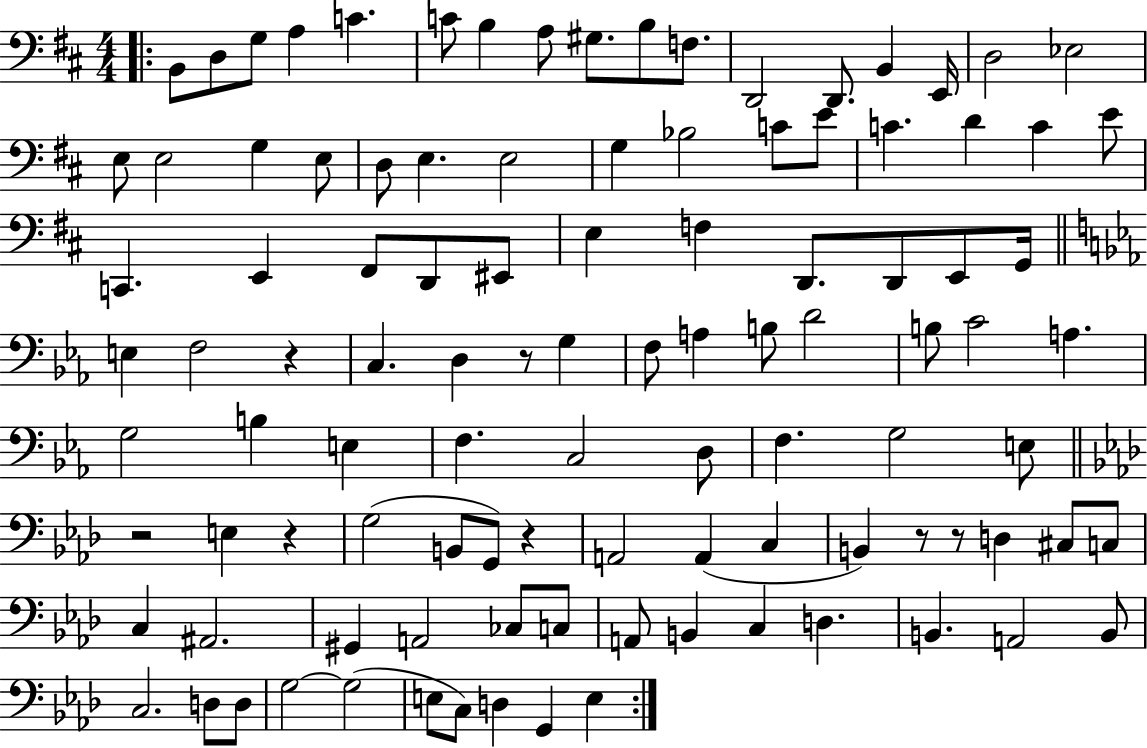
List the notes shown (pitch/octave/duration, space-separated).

B2/e D3/e G3/e A3/q C4/q. C4/e B3/q A3/e G#3/e. B3/e F3/e. D2/h D2/e. B2/q E2/s D3/h Eb3/h E3/e E3/h G3/q E3/e D3/e E3/q. E3/h G3/q Bb3/h C4/e E4/e C4/q. D4/q C4/q E4/e C2/q. E2/q F#2/e D2/e E#2/e E3/q F3/q D2/e. D2/e E2/e G2/s E3/q F3/h R/q C3/q. D3/q R/e G3/q F3/e A3/q B3/e D4/h B3/e C4/h A3/q. G3/h B3/q E3/q F3/q. C3/h D3/e F3/q. G3/h E3/e R/h E3/q R/q G3/h B2/e G2/e R/q A2/h A2/q C3/q B2/q R/e R/e D3/q C#3/e C3/e C3/q A#2/h. G#2/q A2/h Cb3/e C3/e A2/e B2/q C3/q D3/q. B2/q. A2/h B2/e C3/h. D3/e D3/e G3/h G3/h E3/e C3/e D3/q G2/q E3/q